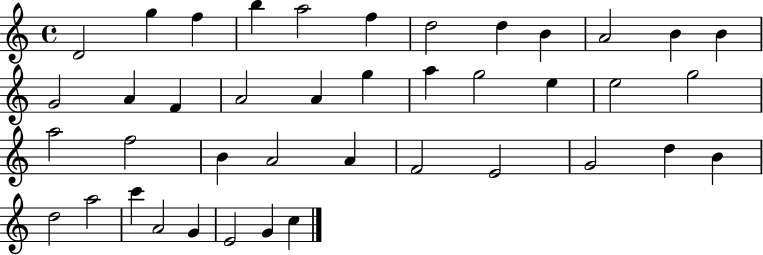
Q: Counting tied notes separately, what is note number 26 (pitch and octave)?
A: B4